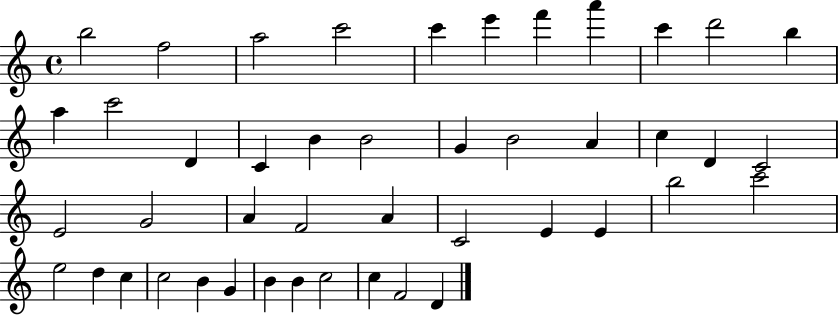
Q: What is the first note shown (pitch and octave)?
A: B5